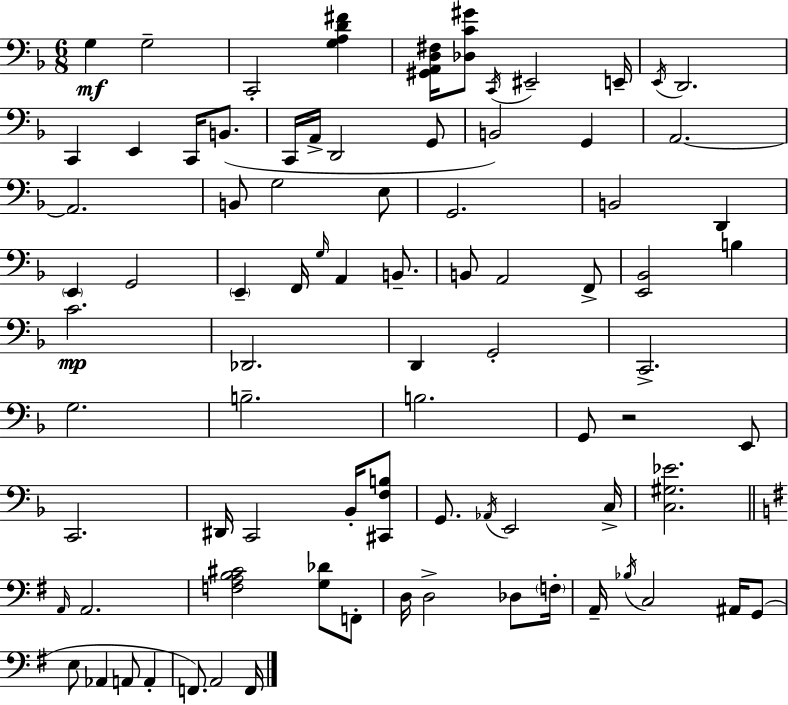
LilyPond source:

{
  \clef bass
  \numericTimeSignature
  \time 6/8
  \key f \major
  g4\mf g2-- | c,2-. <g a d' fis'>4 | <gis, a, d fis>16 <des c' gis'>8 \acciaccatura { c,16 } eis,2-- e,16-- | \acciaccatura { e,16 } d,2. | \break c,4 e,4 c,16 b,8.( | c,16 a,16-> d,2 g,8 | b,2) g,4 | a,2.~ | \break a,2. | b,8 g2 e8 | g,2. | b,2 d,4 | \break \parenthesize e,4 g,2 | \parenthesize e,4-- f,16 \grace { g16 } a,4 b,8.-- | b,8 a,2 f,8-> | <e, bes,>2 b4 | \break c'2.\mp | des,2. | d,4 g,2-. | c,2.-> | \break g2. | b2.-- | b2. | g,8 r2 e,8 | \break c,2. | dis,16 c,2 bes,16-. <cis, f b>8 | g,8. \acciaccatura { aes,16 } e,2 c16-> | <c gis ees'>2. | \break \bar "||" \break \key e \minor \grace { a,16 } a,2. | <f a b cis'>2 <g des'>8 f,8-. | d16 d2-> des8 \parenthesize f16-. | a,16-- \acciaccatura { bes16 } c2 ais,16 g,8( | \break e8 aes,4 a,8 a,4-. | f,8.) a,2 f,16 | \bar "|."
}